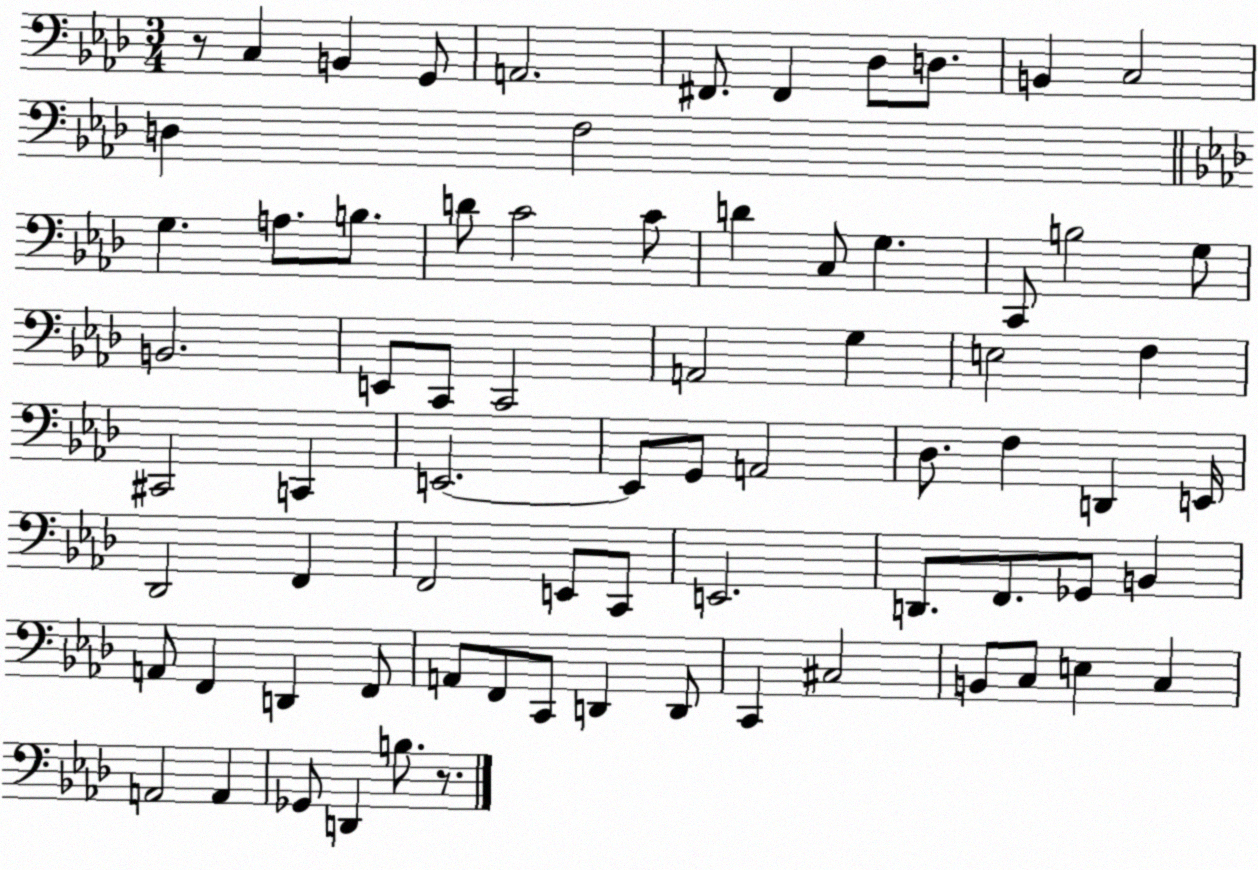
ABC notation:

X:1
T:
M:3/4
L:1/8
K:Ab clef=bass
z C,2 =B,,2 G,, | =A,,6 | ^F,,3/2 ^F,,2 D, =D,3/2 | =B,,2 C,4 |
=D,2 F,4 ||
K:Ab clef=bass
G,3 =A,3/2 =B,3/2 | =D C4 C | =D2 C, G,3 | C,, =B,4 G, |
=B,,6 | =E,, C,, C,,4 | =A,,4 G,2 | =E,4 F,2 |
^C,,4 =C,,2 | =E,,6- | =E,, G,, =A,,4 | D,3/2 F,2 =D,,2 =E,,/2 |
D,,4 F,,2 | F,,4 =E,, C,, | =E,,6 | =D,,3/2 F,,3/2 _G,, =B,,2 |
=A,, F,,2 =D,,2 F,, | =A,, F,, C,, =D,,2 =D,, | C,,2 ^C,4 | =B,, C, =E,2 C,2 |
=A,,4 =A,,2 | _G,, =D,,2 =B,3/2 z3/2 |]